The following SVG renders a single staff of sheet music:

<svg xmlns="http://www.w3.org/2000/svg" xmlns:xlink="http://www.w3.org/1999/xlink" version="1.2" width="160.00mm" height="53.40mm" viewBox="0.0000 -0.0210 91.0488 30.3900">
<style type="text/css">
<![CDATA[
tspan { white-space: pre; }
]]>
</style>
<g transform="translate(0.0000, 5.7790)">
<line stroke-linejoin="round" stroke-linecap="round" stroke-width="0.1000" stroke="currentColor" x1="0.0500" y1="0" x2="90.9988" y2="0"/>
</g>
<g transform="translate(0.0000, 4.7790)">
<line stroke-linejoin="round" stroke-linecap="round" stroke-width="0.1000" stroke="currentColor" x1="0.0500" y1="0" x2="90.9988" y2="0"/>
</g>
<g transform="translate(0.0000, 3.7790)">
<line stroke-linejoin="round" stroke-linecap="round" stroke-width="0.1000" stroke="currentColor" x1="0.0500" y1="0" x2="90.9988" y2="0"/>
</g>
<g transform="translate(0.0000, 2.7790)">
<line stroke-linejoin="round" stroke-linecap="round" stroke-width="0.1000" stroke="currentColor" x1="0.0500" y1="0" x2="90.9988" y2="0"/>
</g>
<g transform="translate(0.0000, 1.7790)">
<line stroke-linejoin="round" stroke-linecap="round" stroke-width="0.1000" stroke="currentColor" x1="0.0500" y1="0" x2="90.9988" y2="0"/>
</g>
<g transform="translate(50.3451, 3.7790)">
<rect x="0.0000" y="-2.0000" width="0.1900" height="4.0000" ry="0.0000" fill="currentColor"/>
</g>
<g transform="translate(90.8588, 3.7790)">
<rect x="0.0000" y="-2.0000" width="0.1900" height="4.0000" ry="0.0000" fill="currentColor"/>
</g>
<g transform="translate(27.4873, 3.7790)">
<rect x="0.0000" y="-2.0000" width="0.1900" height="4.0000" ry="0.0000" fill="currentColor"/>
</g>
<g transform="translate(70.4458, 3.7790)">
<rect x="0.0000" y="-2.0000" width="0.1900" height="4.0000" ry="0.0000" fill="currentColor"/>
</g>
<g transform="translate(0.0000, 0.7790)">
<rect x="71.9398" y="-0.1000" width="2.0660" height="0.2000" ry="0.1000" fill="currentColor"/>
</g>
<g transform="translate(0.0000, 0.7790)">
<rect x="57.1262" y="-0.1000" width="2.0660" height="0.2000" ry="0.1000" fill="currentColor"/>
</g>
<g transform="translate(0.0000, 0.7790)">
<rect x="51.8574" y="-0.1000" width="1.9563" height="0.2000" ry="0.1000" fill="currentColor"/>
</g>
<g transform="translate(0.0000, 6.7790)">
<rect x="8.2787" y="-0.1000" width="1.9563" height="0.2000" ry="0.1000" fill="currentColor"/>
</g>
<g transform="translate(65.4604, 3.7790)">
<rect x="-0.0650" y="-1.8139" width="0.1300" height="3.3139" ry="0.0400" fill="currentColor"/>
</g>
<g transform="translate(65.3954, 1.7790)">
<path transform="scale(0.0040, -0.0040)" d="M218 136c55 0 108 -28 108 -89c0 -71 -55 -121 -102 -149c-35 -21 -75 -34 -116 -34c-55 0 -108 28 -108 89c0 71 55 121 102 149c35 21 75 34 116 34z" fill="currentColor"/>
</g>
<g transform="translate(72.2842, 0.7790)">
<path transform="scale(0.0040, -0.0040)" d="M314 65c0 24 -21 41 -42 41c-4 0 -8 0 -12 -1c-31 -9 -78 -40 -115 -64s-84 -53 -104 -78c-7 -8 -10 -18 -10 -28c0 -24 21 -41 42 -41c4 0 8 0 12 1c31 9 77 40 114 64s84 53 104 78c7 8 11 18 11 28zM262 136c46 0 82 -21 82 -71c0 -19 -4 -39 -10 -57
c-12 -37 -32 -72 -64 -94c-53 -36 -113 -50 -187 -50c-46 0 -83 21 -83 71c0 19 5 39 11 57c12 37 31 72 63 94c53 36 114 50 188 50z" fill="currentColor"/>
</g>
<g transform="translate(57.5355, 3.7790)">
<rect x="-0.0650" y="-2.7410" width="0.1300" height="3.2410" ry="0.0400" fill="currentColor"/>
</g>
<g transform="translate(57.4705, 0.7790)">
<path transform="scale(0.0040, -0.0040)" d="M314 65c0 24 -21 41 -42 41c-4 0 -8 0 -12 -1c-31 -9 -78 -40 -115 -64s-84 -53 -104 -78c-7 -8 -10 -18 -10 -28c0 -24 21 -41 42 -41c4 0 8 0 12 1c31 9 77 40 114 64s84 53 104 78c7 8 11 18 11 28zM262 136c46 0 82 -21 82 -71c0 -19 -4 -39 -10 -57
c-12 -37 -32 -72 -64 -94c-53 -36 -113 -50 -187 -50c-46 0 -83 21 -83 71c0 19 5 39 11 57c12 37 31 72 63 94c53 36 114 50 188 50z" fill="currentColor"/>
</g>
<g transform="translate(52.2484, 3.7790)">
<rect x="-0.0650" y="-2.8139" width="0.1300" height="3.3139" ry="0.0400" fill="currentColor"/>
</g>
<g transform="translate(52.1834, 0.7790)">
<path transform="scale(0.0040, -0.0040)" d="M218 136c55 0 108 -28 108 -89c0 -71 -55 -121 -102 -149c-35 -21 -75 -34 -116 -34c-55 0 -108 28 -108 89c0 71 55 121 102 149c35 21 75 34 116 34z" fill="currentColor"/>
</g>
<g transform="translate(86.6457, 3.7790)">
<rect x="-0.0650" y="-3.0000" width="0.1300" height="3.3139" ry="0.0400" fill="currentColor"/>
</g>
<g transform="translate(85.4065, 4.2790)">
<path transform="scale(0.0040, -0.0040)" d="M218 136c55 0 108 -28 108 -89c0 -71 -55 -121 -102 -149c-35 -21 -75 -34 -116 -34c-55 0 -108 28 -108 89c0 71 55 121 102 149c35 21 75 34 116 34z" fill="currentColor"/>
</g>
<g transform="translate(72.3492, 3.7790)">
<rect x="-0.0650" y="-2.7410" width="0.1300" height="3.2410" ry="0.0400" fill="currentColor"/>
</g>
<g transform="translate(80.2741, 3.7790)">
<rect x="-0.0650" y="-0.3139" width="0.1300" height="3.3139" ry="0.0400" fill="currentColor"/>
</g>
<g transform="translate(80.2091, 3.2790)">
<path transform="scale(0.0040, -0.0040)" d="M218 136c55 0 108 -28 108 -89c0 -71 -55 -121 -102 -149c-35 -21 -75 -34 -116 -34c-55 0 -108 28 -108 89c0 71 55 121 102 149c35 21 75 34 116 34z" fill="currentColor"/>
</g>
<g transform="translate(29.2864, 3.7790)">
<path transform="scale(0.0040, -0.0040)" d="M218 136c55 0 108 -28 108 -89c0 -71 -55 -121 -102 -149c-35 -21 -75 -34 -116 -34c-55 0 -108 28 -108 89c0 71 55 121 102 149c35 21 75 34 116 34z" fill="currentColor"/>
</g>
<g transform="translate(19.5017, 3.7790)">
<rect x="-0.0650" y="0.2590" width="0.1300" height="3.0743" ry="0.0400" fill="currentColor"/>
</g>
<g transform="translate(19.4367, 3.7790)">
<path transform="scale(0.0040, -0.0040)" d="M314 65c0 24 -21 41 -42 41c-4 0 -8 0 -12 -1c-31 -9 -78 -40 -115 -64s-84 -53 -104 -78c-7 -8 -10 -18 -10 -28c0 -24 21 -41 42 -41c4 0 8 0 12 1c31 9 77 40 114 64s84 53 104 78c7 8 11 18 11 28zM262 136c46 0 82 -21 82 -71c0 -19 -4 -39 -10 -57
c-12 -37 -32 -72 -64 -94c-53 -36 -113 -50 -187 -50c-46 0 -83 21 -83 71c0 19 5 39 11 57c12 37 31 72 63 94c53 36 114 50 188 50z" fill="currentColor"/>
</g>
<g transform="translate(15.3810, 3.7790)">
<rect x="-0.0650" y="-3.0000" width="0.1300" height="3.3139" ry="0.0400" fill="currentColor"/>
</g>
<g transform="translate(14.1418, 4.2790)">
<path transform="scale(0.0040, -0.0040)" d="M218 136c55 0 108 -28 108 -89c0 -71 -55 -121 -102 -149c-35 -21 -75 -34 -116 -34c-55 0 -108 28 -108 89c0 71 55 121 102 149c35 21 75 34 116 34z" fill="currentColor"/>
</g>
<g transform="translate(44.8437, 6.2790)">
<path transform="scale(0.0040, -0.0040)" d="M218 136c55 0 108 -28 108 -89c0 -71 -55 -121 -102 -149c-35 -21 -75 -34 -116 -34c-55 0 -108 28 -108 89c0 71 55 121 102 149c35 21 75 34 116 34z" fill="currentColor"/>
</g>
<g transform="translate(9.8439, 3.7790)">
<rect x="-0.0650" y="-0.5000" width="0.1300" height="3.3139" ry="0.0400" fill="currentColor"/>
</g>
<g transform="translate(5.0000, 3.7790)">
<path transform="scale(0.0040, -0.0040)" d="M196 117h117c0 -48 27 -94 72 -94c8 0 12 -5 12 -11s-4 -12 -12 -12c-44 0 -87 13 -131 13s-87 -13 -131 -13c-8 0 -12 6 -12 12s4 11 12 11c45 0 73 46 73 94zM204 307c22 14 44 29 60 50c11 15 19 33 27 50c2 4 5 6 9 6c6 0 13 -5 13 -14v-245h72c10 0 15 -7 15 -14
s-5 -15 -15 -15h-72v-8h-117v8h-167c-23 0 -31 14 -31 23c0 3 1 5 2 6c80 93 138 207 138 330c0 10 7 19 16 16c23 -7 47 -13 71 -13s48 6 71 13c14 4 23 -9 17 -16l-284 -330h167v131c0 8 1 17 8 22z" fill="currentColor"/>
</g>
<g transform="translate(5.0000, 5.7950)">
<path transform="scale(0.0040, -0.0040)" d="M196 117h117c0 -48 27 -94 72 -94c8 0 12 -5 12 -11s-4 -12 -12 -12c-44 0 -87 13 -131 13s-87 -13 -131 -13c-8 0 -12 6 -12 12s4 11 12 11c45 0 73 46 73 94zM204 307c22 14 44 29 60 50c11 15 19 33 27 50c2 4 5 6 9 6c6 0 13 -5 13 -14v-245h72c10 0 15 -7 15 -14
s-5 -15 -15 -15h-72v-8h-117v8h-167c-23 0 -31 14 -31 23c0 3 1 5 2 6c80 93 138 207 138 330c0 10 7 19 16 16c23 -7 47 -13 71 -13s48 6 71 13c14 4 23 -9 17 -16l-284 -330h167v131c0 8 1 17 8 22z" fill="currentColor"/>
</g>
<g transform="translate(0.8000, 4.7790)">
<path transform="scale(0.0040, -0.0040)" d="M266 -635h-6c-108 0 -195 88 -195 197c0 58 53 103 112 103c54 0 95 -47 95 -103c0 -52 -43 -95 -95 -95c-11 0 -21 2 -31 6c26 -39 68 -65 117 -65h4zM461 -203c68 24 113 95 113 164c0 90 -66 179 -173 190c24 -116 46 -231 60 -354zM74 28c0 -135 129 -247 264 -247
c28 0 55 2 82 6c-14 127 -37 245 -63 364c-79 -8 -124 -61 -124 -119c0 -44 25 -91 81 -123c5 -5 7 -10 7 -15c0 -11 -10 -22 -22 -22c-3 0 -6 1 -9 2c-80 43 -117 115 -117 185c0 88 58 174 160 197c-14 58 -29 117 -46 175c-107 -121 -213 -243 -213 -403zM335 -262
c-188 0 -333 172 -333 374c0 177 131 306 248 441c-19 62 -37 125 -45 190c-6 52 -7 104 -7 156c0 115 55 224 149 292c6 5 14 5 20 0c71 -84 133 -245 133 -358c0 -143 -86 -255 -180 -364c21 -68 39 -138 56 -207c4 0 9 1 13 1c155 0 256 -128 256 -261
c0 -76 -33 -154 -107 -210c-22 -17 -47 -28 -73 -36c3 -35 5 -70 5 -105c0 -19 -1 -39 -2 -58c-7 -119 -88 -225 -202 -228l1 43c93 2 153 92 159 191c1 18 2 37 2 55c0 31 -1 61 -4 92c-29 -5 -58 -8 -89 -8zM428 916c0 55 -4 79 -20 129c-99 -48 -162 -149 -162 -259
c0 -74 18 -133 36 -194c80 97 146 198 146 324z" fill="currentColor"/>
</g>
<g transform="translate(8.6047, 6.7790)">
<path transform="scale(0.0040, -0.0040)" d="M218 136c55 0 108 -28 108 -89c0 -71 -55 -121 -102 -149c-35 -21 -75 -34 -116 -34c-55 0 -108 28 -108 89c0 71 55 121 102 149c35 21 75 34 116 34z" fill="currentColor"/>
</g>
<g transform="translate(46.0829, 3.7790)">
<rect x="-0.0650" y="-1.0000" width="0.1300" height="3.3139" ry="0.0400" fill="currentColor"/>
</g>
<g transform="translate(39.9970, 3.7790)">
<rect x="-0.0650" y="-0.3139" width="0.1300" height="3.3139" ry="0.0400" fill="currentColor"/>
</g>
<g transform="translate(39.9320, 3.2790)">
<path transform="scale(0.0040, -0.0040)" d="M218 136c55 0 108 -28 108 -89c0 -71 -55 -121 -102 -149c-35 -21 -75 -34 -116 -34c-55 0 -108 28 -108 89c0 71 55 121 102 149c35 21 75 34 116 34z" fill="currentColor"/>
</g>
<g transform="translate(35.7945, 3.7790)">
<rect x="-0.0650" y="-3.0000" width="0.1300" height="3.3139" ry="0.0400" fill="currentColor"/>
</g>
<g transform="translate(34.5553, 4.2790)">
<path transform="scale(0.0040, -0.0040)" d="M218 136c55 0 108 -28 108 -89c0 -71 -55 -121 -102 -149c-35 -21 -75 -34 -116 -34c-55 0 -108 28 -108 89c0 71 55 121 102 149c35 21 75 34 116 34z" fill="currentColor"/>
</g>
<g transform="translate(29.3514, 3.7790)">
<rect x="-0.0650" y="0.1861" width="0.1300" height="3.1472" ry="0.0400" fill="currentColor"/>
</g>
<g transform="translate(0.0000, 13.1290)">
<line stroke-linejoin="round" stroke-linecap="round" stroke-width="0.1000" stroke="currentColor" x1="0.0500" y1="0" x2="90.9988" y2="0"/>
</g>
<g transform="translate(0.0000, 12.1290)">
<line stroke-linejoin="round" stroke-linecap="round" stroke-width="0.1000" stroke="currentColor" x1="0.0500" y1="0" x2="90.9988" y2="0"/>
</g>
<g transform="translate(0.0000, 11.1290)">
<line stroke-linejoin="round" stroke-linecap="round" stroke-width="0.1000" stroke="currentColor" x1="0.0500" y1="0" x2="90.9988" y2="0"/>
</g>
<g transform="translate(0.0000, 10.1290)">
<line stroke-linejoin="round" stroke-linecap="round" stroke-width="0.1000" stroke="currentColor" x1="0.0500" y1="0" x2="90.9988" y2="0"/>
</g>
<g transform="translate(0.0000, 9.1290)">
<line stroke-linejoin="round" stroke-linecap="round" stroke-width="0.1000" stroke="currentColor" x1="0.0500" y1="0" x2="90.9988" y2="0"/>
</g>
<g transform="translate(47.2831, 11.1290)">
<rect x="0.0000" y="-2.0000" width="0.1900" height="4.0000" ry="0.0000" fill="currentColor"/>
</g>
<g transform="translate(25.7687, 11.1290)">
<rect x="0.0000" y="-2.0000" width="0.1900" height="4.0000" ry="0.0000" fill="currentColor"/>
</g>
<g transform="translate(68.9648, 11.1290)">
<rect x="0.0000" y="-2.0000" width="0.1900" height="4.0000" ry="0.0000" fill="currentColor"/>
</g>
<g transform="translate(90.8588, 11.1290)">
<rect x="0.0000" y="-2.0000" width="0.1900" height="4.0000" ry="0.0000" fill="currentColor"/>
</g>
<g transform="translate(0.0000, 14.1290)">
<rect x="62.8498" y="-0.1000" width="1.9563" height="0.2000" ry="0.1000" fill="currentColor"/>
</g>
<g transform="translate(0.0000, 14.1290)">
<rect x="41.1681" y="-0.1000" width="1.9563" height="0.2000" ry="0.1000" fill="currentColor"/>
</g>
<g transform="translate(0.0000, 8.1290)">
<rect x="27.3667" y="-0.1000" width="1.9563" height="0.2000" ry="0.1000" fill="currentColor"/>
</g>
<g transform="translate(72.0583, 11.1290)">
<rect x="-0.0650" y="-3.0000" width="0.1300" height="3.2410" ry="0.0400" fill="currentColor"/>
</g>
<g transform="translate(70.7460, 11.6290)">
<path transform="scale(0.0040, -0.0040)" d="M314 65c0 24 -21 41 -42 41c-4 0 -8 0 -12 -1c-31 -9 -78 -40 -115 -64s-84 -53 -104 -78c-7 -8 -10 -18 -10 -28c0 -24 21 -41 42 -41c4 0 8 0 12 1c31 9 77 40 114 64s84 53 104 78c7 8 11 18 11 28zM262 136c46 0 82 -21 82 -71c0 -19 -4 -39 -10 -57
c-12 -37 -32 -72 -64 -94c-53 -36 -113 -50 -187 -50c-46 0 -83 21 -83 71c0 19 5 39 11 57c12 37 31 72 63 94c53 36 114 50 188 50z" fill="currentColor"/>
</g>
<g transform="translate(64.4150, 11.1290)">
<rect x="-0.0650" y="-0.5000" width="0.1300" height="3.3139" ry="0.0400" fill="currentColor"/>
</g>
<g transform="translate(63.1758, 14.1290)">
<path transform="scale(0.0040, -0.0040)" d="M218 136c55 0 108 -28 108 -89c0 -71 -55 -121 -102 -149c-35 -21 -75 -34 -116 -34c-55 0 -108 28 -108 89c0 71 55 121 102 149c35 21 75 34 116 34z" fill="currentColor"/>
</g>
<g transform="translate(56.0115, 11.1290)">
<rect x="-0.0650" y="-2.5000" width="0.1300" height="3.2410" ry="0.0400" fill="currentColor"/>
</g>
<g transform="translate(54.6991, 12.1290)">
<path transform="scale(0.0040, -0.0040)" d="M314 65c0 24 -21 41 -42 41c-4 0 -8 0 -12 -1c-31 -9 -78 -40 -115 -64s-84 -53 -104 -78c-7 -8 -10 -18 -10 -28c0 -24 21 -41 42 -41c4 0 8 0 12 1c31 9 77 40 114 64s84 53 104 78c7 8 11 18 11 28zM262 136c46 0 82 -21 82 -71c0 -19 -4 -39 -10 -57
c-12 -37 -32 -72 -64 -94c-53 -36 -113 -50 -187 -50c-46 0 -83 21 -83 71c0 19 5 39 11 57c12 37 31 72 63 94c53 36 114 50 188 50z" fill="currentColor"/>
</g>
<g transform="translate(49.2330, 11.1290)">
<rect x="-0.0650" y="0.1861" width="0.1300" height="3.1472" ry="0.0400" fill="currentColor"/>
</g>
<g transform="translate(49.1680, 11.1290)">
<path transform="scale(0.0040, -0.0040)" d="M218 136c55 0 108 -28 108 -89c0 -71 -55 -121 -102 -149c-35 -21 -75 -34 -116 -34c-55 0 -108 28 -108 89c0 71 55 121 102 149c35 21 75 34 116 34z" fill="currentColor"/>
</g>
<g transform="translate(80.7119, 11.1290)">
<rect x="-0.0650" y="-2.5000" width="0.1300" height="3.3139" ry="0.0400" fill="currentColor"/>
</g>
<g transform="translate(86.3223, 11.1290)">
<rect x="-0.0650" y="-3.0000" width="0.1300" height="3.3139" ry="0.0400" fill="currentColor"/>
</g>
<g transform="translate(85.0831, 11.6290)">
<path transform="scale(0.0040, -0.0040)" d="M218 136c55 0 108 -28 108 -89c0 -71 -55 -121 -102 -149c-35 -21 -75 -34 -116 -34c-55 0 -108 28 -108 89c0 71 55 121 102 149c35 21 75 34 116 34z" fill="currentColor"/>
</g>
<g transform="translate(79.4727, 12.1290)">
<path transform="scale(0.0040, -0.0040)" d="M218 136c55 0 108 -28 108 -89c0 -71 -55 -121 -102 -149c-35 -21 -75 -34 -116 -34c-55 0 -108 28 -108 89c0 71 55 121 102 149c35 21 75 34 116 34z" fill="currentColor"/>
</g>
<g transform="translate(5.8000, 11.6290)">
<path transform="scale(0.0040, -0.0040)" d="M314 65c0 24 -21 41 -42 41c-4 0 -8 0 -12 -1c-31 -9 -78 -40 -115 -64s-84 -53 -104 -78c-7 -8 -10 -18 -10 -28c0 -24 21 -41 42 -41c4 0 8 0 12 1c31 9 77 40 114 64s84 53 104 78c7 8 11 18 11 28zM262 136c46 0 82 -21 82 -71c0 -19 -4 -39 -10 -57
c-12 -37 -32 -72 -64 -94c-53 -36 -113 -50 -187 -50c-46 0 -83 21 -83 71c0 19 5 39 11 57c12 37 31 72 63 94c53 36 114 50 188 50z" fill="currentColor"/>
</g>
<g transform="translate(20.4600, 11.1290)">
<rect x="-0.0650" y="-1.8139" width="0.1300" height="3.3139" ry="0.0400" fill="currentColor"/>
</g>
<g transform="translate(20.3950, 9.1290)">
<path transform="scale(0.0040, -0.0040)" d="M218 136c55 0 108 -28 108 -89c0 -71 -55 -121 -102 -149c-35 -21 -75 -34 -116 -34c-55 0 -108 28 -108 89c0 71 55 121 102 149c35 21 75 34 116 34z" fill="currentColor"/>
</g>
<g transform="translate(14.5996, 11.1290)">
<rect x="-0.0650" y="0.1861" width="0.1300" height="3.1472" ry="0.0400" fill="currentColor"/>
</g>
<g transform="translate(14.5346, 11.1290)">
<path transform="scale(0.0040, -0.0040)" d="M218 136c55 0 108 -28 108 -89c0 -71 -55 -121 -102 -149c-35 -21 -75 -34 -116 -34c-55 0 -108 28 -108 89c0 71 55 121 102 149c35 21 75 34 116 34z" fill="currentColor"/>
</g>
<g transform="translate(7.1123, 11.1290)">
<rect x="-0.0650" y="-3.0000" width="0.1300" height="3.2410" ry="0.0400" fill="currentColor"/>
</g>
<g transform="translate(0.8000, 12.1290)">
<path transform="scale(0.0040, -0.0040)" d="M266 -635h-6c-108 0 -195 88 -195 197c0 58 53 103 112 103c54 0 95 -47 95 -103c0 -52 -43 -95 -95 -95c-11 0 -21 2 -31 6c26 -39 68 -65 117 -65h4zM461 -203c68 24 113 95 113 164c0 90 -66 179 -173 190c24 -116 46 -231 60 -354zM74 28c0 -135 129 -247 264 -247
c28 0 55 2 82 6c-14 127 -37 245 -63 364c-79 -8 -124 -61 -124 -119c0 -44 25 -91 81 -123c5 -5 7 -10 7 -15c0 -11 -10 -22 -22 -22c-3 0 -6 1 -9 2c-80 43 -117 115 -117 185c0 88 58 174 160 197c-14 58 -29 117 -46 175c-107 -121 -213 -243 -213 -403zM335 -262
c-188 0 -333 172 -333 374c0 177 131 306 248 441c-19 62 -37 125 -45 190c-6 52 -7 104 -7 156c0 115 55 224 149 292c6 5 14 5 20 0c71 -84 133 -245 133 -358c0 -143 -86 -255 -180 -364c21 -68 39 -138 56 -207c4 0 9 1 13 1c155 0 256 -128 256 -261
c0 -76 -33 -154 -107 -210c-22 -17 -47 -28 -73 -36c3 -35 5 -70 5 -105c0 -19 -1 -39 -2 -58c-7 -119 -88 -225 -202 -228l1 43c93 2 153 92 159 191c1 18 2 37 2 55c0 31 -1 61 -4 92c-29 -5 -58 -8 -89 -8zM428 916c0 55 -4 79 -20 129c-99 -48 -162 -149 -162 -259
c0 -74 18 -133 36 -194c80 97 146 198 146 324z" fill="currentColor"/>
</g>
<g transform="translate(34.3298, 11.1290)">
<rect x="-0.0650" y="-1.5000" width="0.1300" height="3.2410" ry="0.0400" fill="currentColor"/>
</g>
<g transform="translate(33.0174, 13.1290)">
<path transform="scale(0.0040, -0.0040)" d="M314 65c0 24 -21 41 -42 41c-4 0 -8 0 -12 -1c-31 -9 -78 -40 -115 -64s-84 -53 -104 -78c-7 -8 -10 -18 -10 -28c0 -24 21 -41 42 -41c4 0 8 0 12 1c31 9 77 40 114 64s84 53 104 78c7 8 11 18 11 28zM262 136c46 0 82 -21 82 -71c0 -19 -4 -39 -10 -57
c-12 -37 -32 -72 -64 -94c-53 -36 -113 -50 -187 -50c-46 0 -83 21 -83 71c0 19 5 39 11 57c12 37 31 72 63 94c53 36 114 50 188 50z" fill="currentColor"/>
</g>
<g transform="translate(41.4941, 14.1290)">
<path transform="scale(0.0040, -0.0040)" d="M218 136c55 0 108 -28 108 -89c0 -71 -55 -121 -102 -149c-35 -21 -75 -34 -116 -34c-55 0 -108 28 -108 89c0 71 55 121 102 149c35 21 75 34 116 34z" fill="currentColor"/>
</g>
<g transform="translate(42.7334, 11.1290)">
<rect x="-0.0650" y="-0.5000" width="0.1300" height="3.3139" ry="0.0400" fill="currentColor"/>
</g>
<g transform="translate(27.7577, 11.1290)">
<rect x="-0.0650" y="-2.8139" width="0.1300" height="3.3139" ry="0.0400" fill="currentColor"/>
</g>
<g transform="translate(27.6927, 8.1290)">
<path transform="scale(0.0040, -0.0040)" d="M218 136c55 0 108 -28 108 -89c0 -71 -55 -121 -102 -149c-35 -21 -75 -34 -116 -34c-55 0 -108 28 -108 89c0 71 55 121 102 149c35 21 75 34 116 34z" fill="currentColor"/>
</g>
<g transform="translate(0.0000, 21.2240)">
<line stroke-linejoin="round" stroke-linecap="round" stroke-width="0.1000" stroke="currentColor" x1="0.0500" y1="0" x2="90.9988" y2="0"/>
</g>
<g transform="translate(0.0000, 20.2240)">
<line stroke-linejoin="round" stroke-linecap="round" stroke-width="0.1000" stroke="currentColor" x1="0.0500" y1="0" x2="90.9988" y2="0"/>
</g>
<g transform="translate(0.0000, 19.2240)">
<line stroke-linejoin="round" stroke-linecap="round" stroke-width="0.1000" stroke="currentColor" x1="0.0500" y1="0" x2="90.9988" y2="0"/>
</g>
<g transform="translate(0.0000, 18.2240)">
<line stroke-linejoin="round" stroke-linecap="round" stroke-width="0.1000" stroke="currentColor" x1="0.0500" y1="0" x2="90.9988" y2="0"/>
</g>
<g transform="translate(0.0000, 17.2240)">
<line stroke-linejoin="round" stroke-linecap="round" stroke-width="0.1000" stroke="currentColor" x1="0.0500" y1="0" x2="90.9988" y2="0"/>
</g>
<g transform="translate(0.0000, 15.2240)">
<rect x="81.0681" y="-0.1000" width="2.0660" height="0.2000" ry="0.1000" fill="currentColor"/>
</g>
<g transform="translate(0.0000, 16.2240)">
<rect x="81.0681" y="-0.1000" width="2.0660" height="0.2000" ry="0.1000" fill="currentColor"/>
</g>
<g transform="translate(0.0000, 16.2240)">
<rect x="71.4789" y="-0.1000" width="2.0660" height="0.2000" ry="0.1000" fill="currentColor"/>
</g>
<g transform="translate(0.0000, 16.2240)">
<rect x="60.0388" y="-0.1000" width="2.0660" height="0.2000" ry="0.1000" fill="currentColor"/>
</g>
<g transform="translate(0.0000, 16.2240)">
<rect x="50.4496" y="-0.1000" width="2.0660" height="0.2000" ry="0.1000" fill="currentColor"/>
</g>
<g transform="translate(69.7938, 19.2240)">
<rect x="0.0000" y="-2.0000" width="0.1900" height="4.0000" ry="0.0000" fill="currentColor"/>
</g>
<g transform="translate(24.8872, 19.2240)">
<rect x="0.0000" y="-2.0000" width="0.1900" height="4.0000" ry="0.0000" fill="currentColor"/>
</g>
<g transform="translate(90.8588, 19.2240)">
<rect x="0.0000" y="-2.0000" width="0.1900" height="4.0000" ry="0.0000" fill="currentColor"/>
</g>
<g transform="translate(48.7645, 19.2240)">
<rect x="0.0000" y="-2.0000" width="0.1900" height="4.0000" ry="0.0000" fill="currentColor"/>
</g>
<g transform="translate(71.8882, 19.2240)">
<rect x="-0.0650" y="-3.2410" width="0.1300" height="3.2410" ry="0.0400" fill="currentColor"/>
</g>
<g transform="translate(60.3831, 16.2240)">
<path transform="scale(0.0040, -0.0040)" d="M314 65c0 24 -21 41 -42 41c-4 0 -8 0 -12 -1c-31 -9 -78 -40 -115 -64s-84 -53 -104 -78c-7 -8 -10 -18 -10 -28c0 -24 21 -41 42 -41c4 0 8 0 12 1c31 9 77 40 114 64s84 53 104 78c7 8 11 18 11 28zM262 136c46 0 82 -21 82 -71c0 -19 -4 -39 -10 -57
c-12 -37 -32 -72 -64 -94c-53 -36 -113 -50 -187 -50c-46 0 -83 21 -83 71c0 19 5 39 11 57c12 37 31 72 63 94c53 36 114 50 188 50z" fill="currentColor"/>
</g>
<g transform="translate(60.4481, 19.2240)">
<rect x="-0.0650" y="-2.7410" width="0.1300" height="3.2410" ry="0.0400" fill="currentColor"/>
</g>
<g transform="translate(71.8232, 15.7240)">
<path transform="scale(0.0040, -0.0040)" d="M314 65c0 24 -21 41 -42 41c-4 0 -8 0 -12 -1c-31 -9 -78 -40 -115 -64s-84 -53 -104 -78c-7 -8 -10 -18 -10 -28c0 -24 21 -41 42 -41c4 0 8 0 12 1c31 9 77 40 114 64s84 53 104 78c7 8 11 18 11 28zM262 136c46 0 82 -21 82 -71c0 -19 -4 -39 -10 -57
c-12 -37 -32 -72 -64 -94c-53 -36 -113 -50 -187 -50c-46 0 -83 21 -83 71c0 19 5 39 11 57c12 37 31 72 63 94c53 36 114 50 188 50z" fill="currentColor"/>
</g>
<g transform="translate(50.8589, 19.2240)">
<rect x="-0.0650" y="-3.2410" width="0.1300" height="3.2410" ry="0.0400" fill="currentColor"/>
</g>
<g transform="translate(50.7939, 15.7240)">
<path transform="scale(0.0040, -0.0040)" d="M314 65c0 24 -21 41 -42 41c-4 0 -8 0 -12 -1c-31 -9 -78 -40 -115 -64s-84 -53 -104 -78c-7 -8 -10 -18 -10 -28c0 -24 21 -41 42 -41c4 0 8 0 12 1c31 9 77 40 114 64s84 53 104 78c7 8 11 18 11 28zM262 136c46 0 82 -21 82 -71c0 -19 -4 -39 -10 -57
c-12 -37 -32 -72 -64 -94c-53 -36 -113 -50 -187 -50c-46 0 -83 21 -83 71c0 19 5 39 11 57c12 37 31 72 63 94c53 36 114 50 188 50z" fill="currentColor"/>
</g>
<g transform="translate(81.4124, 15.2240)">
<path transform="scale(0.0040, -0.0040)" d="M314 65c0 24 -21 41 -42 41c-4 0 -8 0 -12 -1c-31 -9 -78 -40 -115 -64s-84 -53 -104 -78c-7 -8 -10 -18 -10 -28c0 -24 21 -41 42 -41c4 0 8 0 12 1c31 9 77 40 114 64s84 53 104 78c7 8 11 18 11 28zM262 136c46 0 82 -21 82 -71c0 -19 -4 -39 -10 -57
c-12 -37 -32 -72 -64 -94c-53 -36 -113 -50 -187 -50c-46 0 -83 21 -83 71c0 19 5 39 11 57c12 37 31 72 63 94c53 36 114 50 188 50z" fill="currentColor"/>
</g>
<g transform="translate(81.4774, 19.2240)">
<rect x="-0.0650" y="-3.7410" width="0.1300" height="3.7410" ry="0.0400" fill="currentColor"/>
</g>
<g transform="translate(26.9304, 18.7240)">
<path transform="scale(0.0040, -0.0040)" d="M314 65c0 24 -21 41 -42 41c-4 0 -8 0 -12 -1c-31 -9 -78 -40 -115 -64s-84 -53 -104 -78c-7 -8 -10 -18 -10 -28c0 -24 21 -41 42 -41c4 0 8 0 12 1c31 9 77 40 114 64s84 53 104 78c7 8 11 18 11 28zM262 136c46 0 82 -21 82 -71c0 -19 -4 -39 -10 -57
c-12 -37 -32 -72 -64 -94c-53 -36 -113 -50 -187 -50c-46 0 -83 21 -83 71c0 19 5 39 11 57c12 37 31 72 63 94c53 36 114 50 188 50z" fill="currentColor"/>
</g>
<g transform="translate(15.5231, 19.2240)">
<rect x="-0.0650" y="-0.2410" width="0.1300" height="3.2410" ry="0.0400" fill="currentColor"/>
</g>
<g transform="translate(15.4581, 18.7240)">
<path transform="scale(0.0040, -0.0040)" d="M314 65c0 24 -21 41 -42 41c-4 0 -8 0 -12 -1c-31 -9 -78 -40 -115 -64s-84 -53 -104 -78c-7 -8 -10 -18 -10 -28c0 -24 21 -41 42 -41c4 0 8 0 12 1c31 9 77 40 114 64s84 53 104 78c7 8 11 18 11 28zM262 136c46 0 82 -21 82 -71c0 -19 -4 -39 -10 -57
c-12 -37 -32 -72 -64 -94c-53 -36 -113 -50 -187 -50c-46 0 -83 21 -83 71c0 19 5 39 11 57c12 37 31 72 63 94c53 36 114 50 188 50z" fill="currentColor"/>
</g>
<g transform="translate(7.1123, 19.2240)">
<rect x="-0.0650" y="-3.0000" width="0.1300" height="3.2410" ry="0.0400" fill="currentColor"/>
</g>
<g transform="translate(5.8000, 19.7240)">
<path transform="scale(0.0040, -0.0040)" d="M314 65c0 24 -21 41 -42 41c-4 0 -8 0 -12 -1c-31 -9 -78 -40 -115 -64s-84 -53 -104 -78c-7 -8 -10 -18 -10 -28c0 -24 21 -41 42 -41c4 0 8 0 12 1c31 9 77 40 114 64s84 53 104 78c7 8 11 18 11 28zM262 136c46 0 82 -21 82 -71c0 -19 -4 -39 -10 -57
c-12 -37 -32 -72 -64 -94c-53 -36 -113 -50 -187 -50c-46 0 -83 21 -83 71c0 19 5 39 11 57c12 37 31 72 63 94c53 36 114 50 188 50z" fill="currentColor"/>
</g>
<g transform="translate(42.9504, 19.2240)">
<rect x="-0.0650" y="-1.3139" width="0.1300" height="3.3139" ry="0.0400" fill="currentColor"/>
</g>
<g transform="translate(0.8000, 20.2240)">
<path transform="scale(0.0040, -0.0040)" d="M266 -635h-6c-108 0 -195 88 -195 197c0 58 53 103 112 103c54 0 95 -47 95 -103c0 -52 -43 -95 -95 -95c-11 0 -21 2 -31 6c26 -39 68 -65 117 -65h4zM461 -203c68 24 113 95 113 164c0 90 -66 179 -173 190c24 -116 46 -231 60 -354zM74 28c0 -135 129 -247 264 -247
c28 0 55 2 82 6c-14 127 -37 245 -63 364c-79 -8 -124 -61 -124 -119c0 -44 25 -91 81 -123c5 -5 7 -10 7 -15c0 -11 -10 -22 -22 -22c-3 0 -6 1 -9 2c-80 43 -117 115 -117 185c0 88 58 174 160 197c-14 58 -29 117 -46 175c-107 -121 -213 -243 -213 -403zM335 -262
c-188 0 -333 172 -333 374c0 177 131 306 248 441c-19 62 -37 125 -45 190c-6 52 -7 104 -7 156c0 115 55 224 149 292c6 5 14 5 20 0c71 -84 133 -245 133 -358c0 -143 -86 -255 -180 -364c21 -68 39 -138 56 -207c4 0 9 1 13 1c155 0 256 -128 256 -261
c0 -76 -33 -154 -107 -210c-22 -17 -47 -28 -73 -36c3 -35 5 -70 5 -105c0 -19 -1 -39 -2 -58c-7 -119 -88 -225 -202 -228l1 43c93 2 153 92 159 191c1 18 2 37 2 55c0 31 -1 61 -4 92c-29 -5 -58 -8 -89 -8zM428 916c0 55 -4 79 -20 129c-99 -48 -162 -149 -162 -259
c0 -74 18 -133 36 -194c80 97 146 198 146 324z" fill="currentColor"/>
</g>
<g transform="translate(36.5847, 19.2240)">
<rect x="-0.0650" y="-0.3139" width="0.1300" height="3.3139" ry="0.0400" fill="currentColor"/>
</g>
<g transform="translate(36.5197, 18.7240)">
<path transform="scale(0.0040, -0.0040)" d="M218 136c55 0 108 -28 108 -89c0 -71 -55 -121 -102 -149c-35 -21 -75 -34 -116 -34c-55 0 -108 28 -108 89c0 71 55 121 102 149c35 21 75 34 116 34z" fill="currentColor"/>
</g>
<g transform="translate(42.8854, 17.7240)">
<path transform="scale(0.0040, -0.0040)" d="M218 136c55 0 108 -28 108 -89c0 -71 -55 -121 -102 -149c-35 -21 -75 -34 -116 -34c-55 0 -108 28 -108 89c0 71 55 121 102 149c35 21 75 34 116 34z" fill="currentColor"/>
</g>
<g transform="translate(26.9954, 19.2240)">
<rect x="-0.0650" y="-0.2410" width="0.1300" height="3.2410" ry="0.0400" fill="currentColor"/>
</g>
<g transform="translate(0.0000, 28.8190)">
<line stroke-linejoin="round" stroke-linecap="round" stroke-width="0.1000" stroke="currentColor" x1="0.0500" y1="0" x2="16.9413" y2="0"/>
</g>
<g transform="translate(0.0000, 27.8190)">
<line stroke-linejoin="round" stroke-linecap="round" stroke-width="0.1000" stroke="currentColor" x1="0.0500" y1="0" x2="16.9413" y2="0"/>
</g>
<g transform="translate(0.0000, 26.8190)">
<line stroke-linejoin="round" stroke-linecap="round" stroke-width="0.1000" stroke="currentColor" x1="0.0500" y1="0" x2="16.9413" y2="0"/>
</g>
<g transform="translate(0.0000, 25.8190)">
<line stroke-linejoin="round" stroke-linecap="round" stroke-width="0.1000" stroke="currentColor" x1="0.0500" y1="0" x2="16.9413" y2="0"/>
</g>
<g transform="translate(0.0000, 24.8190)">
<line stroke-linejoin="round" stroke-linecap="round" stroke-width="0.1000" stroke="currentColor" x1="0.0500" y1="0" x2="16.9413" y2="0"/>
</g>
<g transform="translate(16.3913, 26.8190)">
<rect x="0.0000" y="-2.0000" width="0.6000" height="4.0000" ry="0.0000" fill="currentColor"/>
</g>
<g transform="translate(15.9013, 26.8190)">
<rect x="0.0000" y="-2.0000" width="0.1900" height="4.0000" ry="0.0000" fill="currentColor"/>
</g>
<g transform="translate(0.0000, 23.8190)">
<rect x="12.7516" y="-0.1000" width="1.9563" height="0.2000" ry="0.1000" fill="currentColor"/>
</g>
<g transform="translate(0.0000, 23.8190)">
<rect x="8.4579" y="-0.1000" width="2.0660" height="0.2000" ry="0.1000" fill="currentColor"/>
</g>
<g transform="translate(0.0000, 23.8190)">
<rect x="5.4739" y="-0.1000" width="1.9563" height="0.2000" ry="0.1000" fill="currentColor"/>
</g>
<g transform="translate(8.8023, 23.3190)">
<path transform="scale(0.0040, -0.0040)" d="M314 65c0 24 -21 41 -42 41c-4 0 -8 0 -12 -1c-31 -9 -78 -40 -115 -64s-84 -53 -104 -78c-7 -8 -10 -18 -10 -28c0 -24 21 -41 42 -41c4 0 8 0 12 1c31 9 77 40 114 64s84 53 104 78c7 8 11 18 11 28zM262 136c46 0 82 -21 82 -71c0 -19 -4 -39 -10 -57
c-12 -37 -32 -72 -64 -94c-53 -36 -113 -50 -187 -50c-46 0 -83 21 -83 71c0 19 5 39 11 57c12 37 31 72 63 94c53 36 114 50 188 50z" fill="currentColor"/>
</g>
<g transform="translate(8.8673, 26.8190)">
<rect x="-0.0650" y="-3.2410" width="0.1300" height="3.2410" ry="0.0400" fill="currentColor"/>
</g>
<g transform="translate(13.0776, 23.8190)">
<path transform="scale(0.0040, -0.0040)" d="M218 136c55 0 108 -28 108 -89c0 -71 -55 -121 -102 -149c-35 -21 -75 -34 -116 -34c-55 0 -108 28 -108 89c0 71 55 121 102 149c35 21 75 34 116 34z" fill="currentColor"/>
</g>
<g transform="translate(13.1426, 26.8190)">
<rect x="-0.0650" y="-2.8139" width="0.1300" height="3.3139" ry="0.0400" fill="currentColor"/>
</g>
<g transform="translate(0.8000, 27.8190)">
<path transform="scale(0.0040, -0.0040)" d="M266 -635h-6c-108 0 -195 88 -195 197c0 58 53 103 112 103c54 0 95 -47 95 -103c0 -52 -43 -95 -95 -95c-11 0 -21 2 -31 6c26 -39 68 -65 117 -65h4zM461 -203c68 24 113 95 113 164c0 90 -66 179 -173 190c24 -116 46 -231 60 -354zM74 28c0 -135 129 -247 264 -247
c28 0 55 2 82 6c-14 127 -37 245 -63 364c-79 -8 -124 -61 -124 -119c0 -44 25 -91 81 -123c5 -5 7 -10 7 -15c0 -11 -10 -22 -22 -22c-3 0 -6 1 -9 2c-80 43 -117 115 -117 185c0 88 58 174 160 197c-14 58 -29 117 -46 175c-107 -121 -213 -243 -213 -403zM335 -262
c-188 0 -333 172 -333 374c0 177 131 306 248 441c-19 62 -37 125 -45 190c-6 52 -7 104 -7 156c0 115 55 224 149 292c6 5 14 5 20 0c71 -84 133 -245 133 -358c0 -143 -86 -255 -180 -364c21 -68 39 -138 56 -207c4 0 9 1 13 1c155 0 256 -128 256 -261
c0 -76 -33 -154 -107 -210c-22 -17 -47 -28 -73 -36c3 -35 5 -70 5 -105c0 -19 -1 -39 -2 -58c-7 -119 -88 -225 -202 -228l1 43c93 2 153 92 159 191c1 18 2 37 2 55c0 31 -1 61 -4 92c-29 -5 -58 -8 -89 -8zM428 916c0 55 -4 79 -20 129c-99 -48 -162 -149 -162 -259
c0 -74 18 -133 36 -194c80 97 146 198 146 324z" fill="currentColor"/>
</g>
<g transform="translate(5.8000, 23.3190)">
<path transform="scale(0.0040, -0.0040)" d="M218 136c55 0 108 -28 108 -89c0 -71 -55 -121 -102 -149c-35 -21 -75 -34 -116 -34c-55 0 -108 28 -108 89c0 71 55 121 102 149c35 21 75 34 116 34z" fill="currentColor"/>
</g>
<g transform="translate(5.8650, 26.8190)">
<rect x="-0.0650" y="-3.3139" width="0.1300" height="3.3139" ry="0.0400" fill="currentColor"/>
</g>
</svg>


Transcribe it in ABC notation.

X:1
T:
M:4/4
L:1/8
K:C
C2 A2 B4 | B2 A2 c2 D2 | a2 a4 f2 | a4 c2 A2 |
A4 B2 f2 | a2 E4 C2 | B2 G4 C2 | A4 G2 A2 |
A4 c4 | c4 c2 e2 | b4 a4 | b4 c'4 |
b2 b4 a2 |]